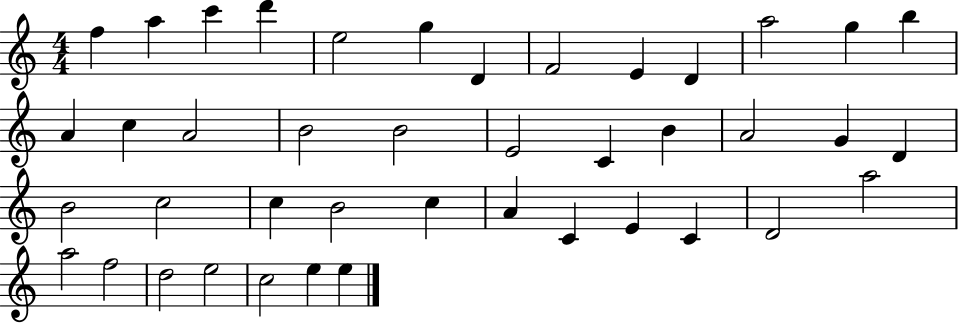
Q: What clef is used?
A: treble